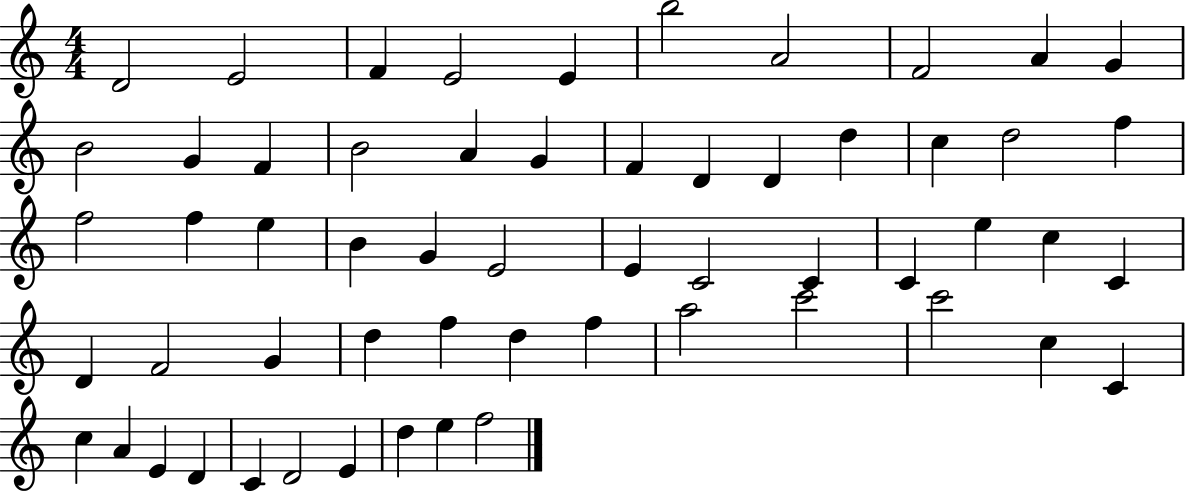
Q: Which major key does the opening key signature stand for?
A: C major